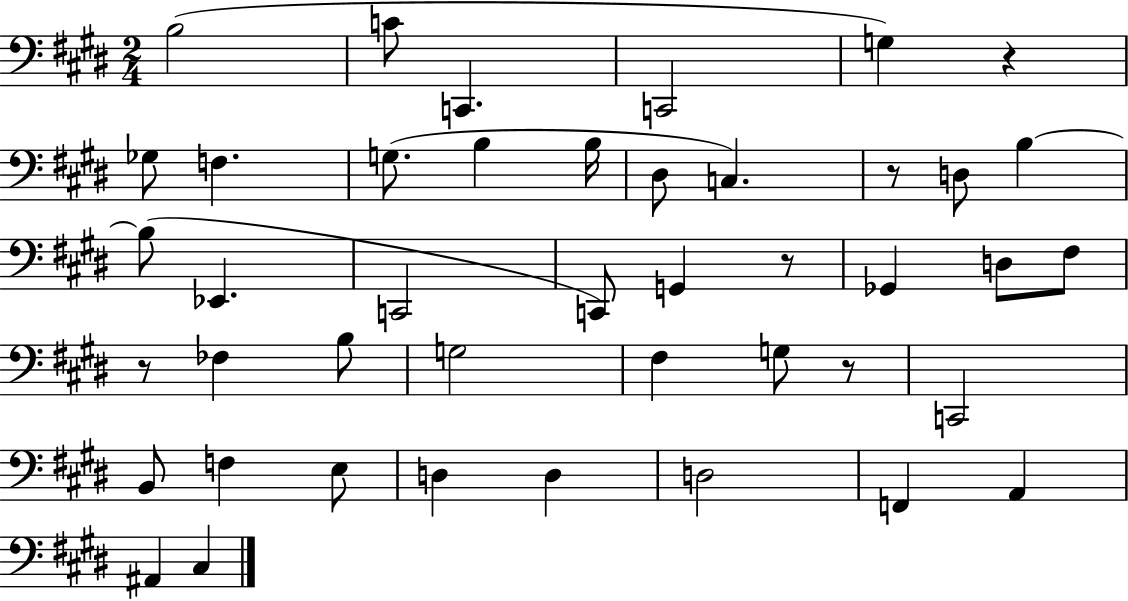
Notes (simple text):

B3/h C4/e C2/q. C2/h G3/q R/q Gb3/e F3/q. G3/e. B3/q B3/s D#3/e C3/q. R/e D3/e B3/q B3/e Eb2/q. C2/h C2/e G2/q R/e Gb2/q D3/e F#3/e R/e Fb3/q B3/e G3/h F#3/q G3/e R/e C2/h B2/e F3/q E3/e D3/q D3/q D3/h F2/q A2/q A#2/q C#3/q